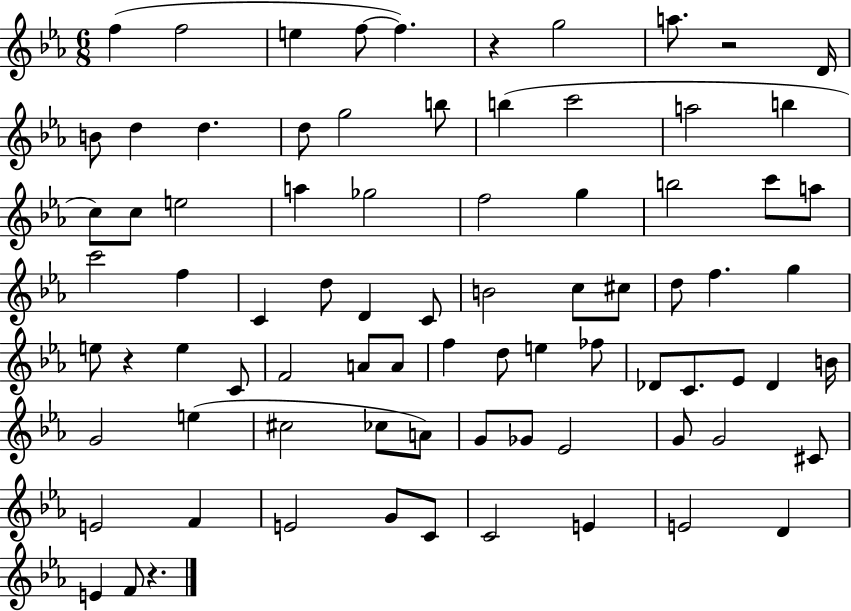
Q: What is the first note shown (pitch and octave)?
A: F5